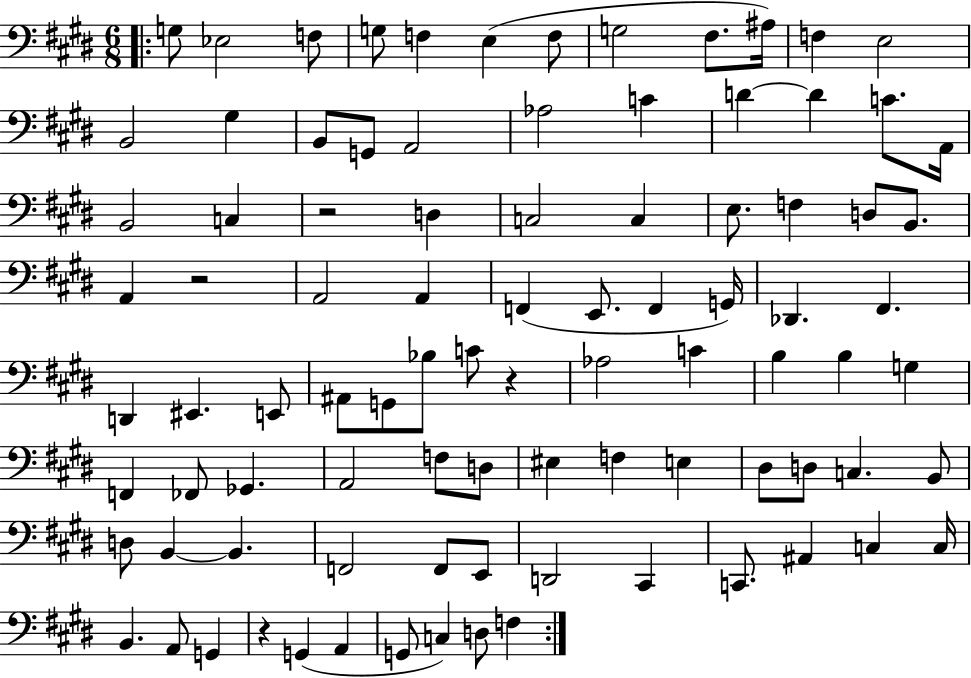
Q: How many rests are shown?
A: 4